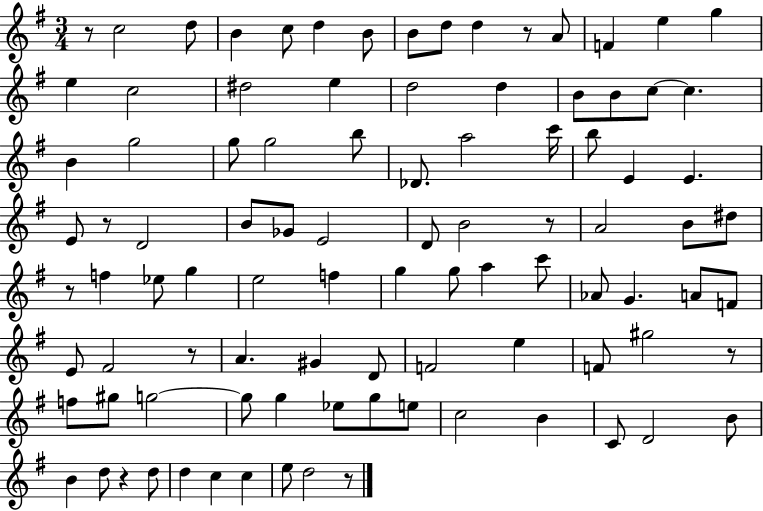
X:1
T:
M:3/4
L:1/8
K:G
z c4 d | B2 c d2 B | B d d2 z A | =F2 e2 g2 |
e2 c4 | ^d4 e2 | d4 d2 | B B c- c3 |
B2 g4 | g g4 b | _D3/2 a4 c'/2 | b E2 E3 |
E z D4 | B _G E4 | D B4 z | A4 B ^d |
z =f2 _e g2 | e4 =f2 | g2 g a2 c' | _A G3 =A =F |
E F4 z | A3 ^G2 D | =F4 e2 | =F ^g4 z |
=f ^g =g4- | g g2 _e g =e | c4 B2 | C D4 B |
B2 d z2 d | d2 c2 c2 | e d4 z |]